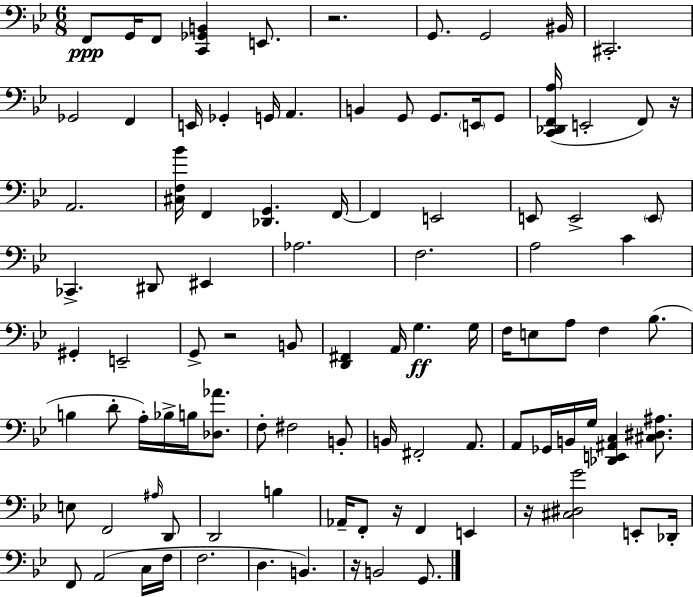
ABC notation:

X:1
T:
M:6/8
L:1/8
K:Bb clef=bass
!ppp!F,, G,,/2 F,, [C,,_G,,=B,,]2 =E,,3/2 | z6 | G,,3/2 G,,4 ^B,,/2 | .^C,,6 |
_G,,4 F,,2 | =E,,/2 ._G,,2 =G,,/2 A,,3 | =B,,2 G,, G,,3/2 =E,,/2 G,, | ([C,,_D,,F,,A,]/2 .=E,,4 F,,) z/2 |
A,,6 | [^C,F,B]/2 F,,2 [_D,,G,,]3 F,,/2- | F,,2 =E,,4 | =E,, !accent!=E,,4 =E,, |
!accent!_C,,3 ^D,, ^E,,2 | _A,6 | F,6 | A,4 C2 |
.^G,,2 !tenuto!=E,,4 | !accent!G,, z4 =B,, | [D,,^F,,]2 A,,/2 !ff!G,3 G,/2 | F,/2 =E, A, F,2 (B,3/2 |
=B,2 .D .A,/2) !accent!_B,/2 =B,/2 [_D,_A]3/2 | .F, ^F,4 .=B,, | =B,,/2 .^F,,4 A,,3/2 | A,, _G,,/2 =B,,/2 =G,/2 [_D,,=E,,^A,,C,]2 [^C,^D,^A,]3/2 |
=E, F,,4 {^A,/2} D,, | D,,4 =B,2 | !tenuto!_A,,/2 .F,, z/2 F,,2 =E,,2 | z/2 [^C,^D,G]4 .=E,, ._D,,/2 |
F,, (A,,4 C,/2 F,/2 | F,6 | D,3 =B,,3) | z/2 =B,,4 G,,3/2 |]